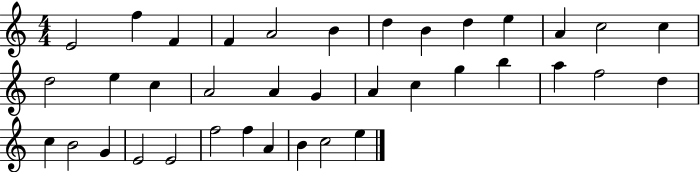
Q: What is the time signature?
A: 4/4